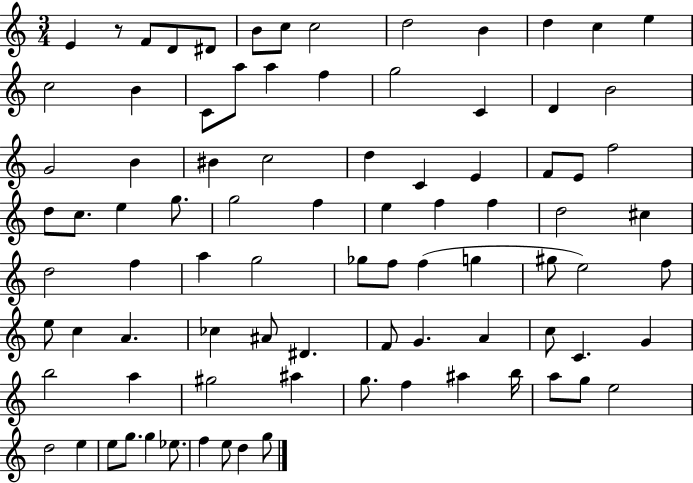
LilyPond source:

{
  \clef treble
  \numericTimeSignature
  \time 3/4
  \key c \major
  e'4 r8 f'8 d'8 dis'8 | b'8 c''8 c''2 | d''2 b'4 | d''4 c''4 e''4 | \break c''2 b'4 | c'8 a''8 a''4 f''4 | g''2 c'4 | d'4 b'2 | \break g'2 b'4 | bis'4 c''2 | d''4 c'4 e'4 | f'8 e'8 f''2 | \break d''8 c''8. e''4 g''8. | g''2 f''4 | e''4 f''4 f''4 | d''2 cis''4 | \break d''2 f''4 | a''4 g''2 | ges''8 f''8 f''4( g''4 | gis''8 e''2) f''8 | \break e''8 c''4 a'4. | ces''4 ais'8 dis'4. | f'8 g'4. a'4 | c''8 c'4. g'4 | \break b''2 a''4 | gis''2 ais''4 | g''8. f''4 ais''4 b''16 | a''8 g''8 e''2 | \break d''2 e''4 | e''8 g''8. g''4 ees''8. | f''4 e''8 d''4 g''8 | \bar "|."
}